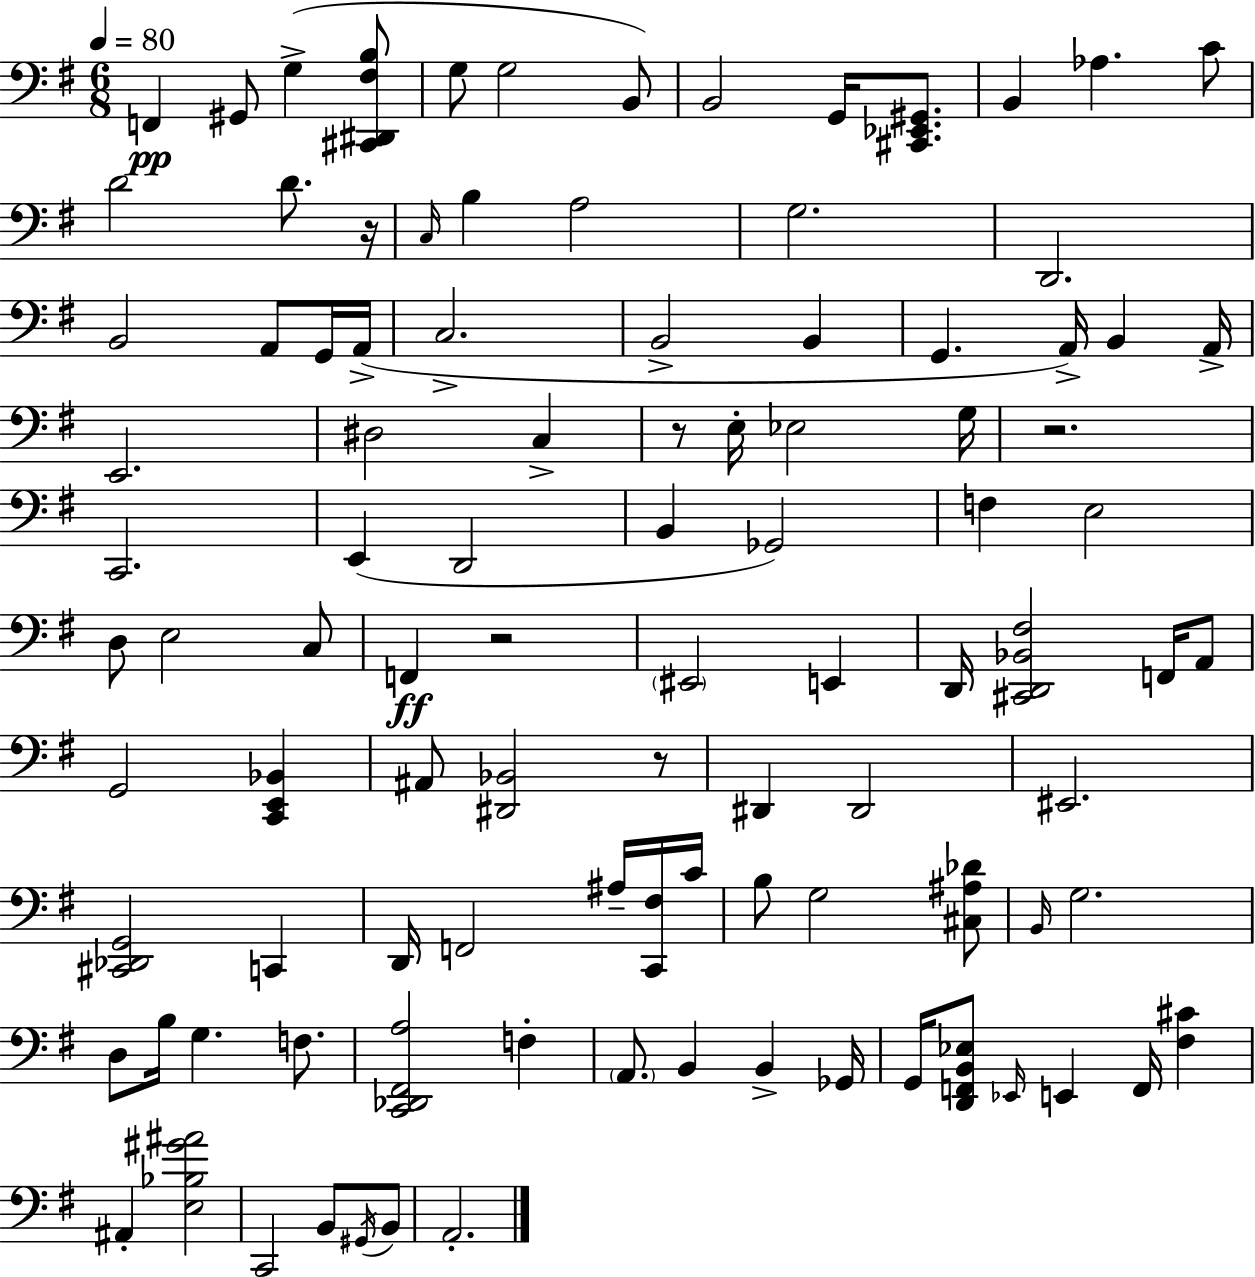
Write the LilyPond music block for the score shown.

{
  \clef bass
  \numericTimeSignature
  \time 6/8
  \key g \major
  \tempo 4 = 80
  f,4\pp gis,8 g4->( <cis, dis, fis b>8 | g8 g2 b,8) | b,2 g,16 <cis, ees, gis,>8. | b,4 aes4. c'8 | \break d'2 d'8. r16 | \grace { c16 } b4 a2 | g2. | d,2. | \break b,2 a,8 g,16 a,16->( | c2.-> | b,2-> b,4 | g,4. a,16->) b,4 a,16-> | \break e,2. | dis2 c4-> | r8 e16-. ees2 g16 | r2. | \break c,2. | e,4( d,2 | b,4 ges,2) | f4 e2 | \break d8 e2 c8 | f,4\ff r2 | \parenthesize eis,2 e,4 | d,16 <cis, d, bes, fis>2 f,16 a,8 | \break g,2 <c, e, bes,>4 | ais,8 <dis, bes,>2 r8 | dis,4 dis,2 | eis,2. | \break <cis, des, g,>2 c,4 | d,16 f,2 ais16-- <c, fis>16 c'16 | b8 g2 <cis ais des'>8 | \grace { b,16 } g2. | \break d8 b16 g4. f8. | <c, des, fis, a>2 f4-. | \parenthesize a,8. b,4 b,4-> ges,16 | g,16 <d, f, b, ees>8 \grace { ees,16 } e,4 f,16 <fis cis'>4 | \break ais,4-. <e bes gis' ais'>2 | c,2 b,8 \acciaccatura { gis,16 } b,8 | a,2.-. | \bar "|."
}